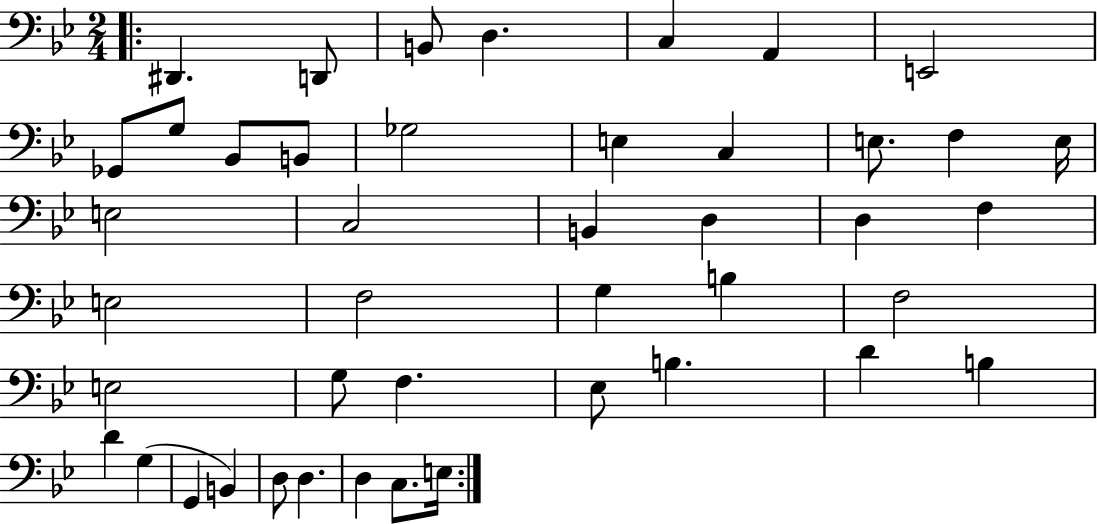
X:1
T:
M:2/4
L:1/8
K:Bb clef=bass
|: ^D,,3 =D,, | =B,, D,3 | C,2 A,,2 | =E,,4 |
_G,, =G, B,, =B,, | _G,4 | =E,2 C,2 | =E,3/2 F,2 =E,/2 |
=E,4 | C,4 | =B,,2 D,2 | D,2 F,2 |
=E,4 | F,4 | G,2 =B,2 | F,4 |
=E,4 | G, F,3 | E, =B,3 | D2 =B,2 |
D2 (G,2 | G,,2 =B,,2) | D, D,3 | D,2 C,3/2 =E,/2 :|